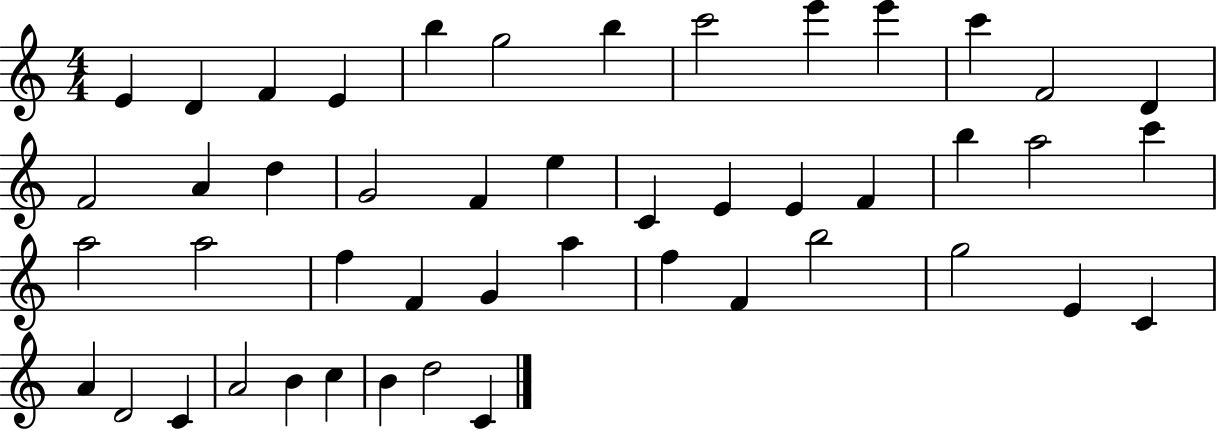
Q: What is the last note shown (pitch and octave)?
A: C4